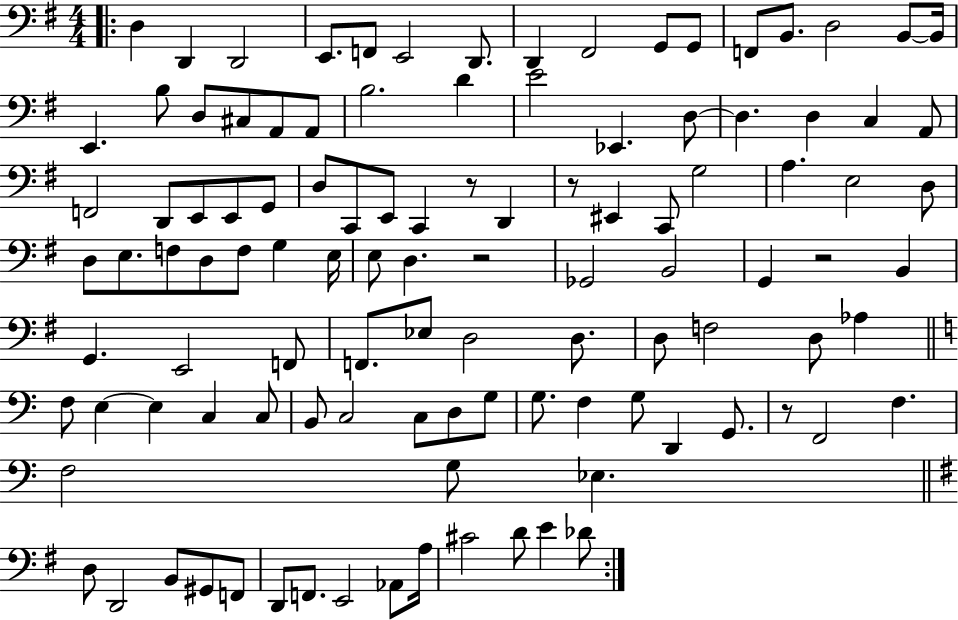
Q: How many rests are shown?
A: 5